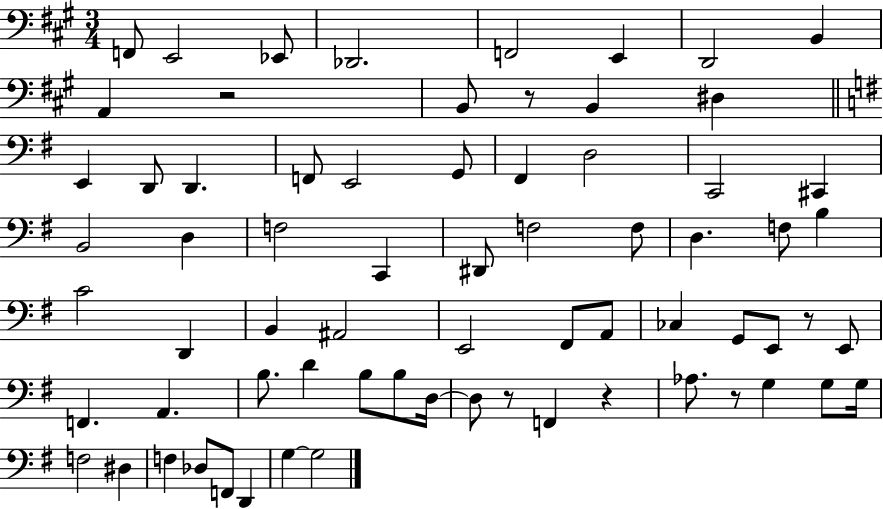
{
  \clef bass
  \numericTimeSignature
  \time 3/4
  \key a \major
  f,8 e,2 ees,8 | des,2. | f,2 e,4 | d,2 b,4 | \break a,4 r2 | b,8 r8 b,4 dis4 | \bar "||" \break \key e \minor e,4 d,8 d,4. | f,8 e,2 g,8 | fis,4 d2 | c,2 cis,4 | \break b,2 d4 | f2 c,4 | dis,8 f2 f8 | d4. f8 b4 | \break c'2 d,4 | b,4 ais,2 | e,2 fis,8 a,8 | ces4 g,8 e,8 r8 e,8 | \break f,4. a,4. | b8. d'4 b8 b8 d16~ | d8 r8 f,4 r4 | aes8. r8 g4 g8 g16 | \break f2 dis4 | f4 des8 f,8 d,4 | g4~ g2 | \bar "|."
}